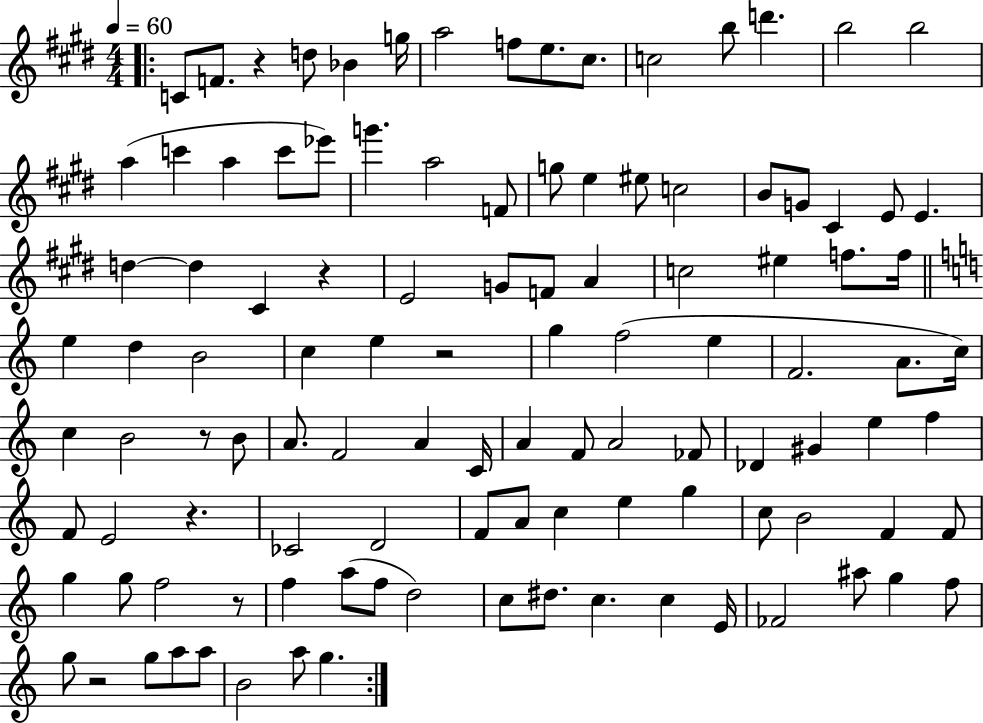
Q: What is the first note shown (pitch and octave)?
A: C4